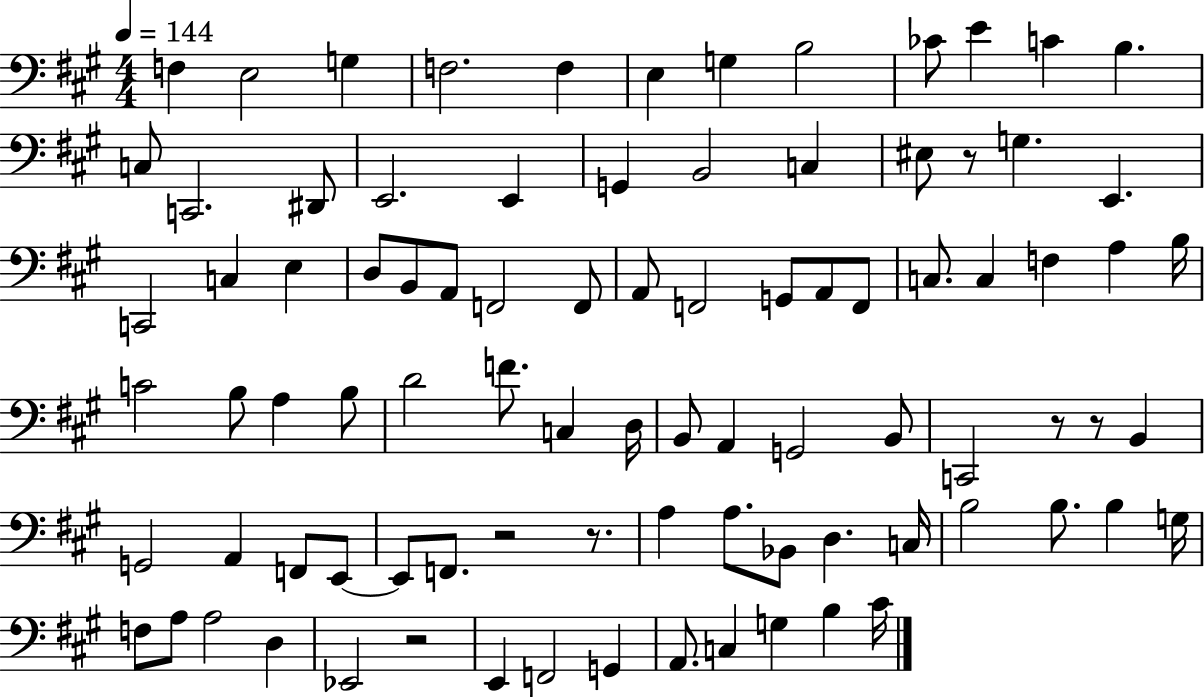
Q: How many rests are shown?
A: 6